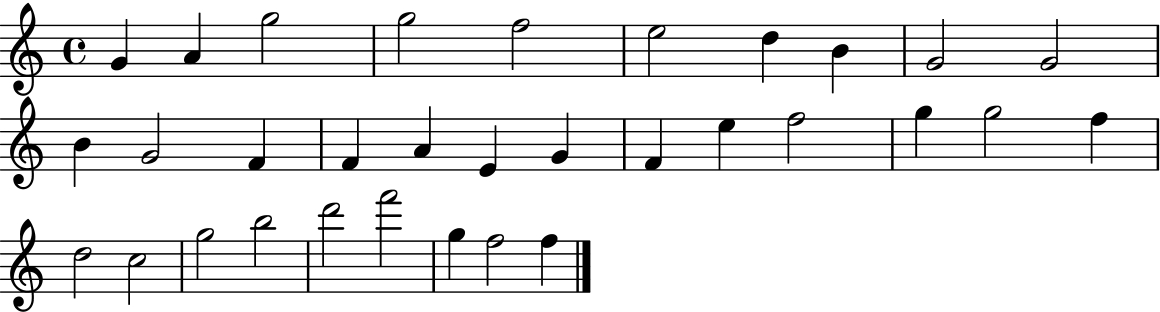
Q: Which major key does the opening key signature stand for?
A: C major